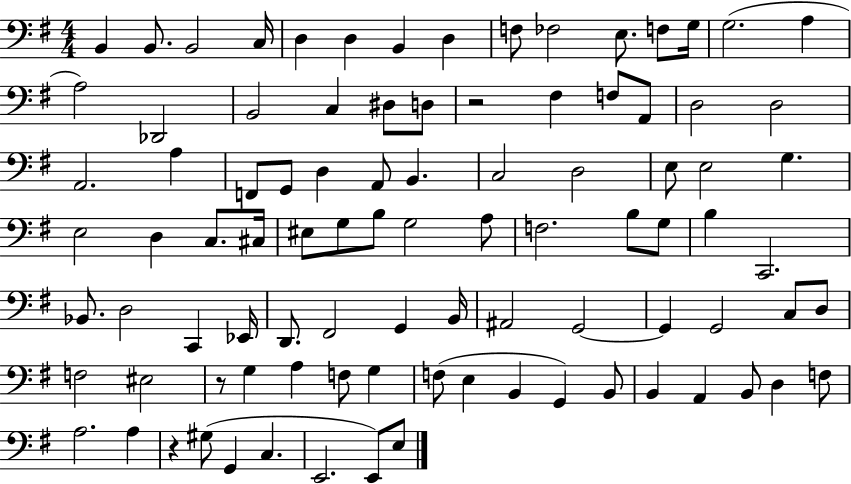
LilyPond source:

{
  \clef bass
  \numericTimeSignature
  \time 4/4
  \key g \major
  b,4 b,8. b,2 c16 | d4 d4 b,4 d4 | f8 fes2 e8. f8 g16 | g2.( a4 | \break a2) des,2 | b,2 c4 dis8 d8 | r2 fis4 f8 a,8 | d2 d2 | \break a,2. a4 | f,8 g,8 d4 a,8 b,4. | c2 d2 | e8 e2 g4. | \break e2 d4 c8. cis16 | eis8 g8 b8 g2 a8 | f2. b8 g8 | b4 c,2. | \break bes,8. d2 c,4 ees,16 | d,8. fis,2 g,4 b,16 | ais,2 g,2~ | g,4 g,2 c8 d8 | \break f2 eis2 | r8 g4 a4 f8 g4 | f8( e4 b,4 g,4) b,8 | b,4 a,4 b,8 d4 f8 | \break a2. a4 | r4 gis8( g,4 c4. | e,2. e,8) e8 | \bar "|."
}